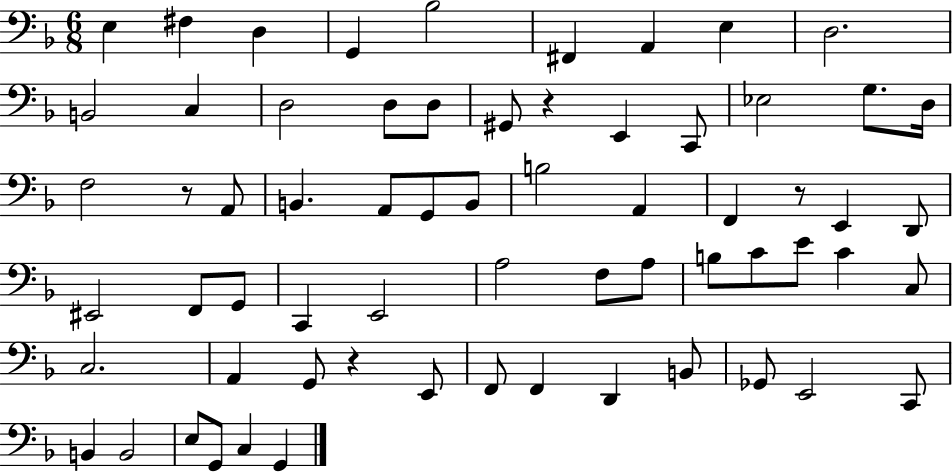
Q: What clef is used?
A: bass